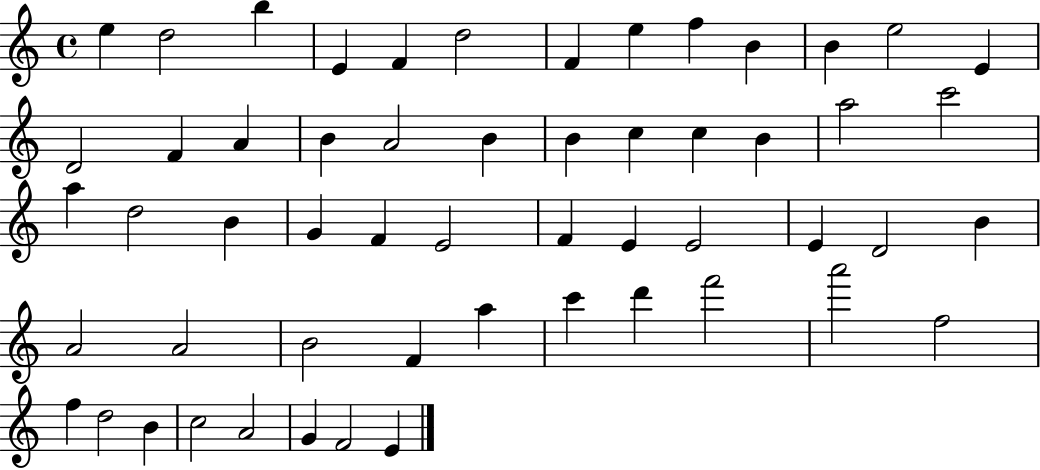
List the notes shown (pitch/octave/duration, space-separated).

E5/q D5/h B5/q E4/q F4/q D5/h F4/q E5/q F5/q B4/q B4/q E5/h E4/q D4/h F4/q A4/q B4/q A4/h B4/q B4/q C5/q C5/q B4/q A5/h C6/h A5/q D5/h B4/q G4/q F4/q E4/h F4/q E4/q E4/h E4/q D4/h B4/q A4/h A4/h B4/h F4/q A5/q C6/q D6/q F6/h A6/h F5/h F5/q D5/h B4/q C5/h A4/h G4/q F4/h E4/q